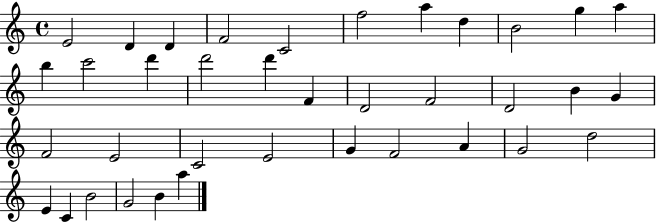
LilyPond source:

{
  \clef treble
  \time 4/4
  \defaultTimeSignature
  \key c \major
  e'2 d'4 d'4 | f'2 c'2 | f''2 a''4 d''4 | b'2 g''4 a''4 | \break b''4 c'''2 d'''4 | d'''2 d'''4 f'4 | d'2 f'2 | d'2 b'4 g'4 | \break f'2 e'2 | c'2 e'2 | g'4 f'2 a'4 | g'2 d''2 | \break e'4 c'4 b'2 | g'2 b'4 a''4 | \bar "|."
}